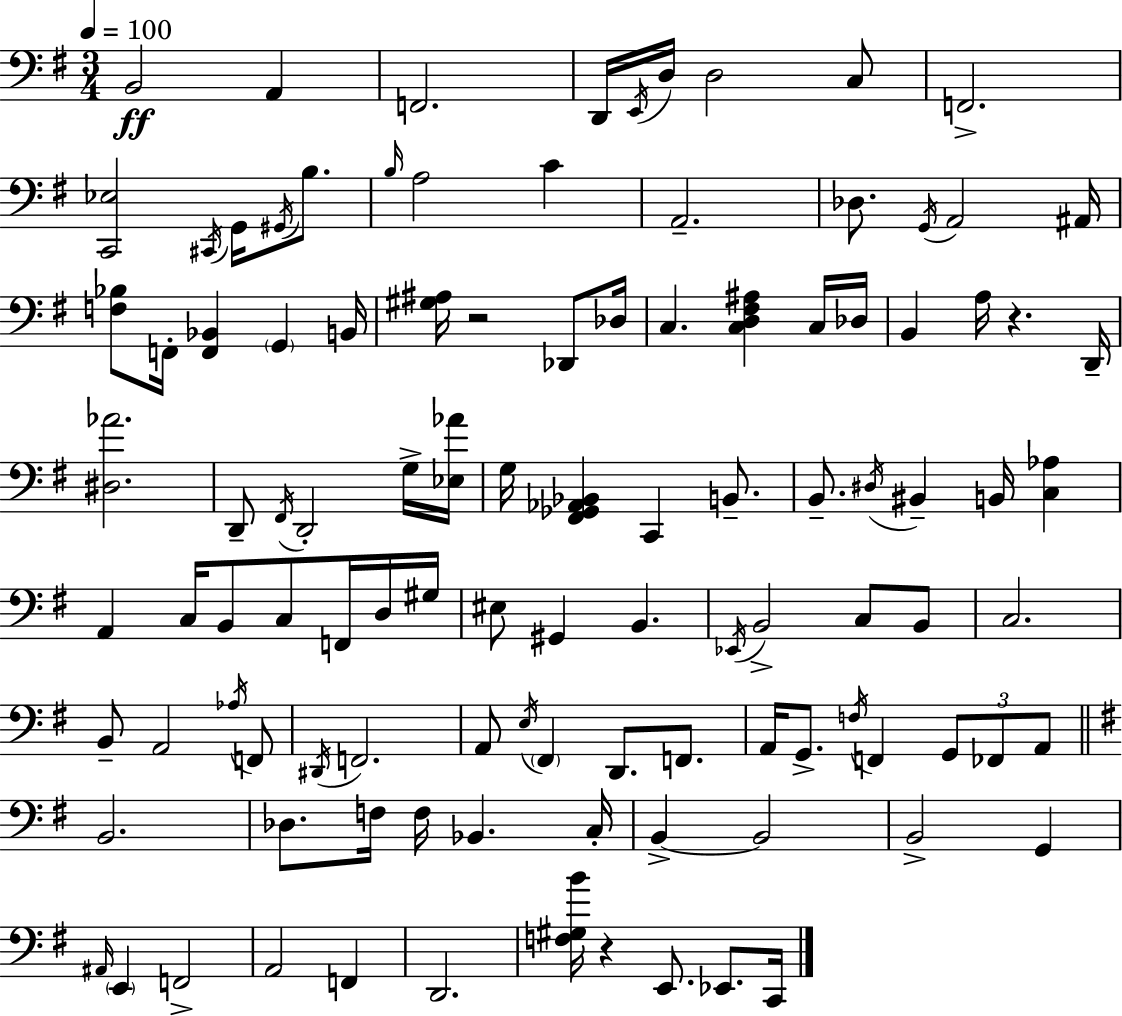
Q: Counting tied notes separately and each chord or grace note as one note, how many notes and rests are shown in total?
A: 108